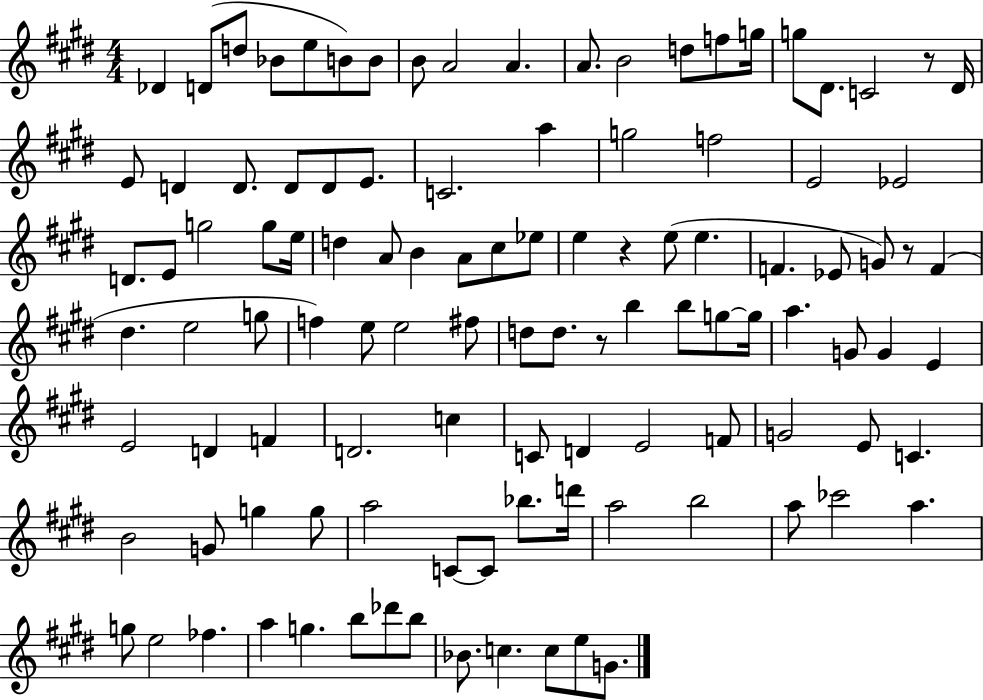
X:1
T:
M:4/4
L:1/8
K:E
_D2 (=D =d _B e =B) =B | B A4 A3 | A3/2 B4 =d =f =g/2 | =g D3/2 =C4 z D/2 |
E =D2 =D3/2 =D =D E3/2 | =C6 a2 | =g4 =f4 | E4 _E4 |
=D3/2 E =g4 =g e/2 | =d2 A B2 A c _e | e2 z2 (e e3 | =F3 _E =G) z (=F2 |
d3 e4 =g | =f2) e e4 ^f | =d =d3/2 z b2 b =g- =g/2 | a3 =G =G2 E2 |
E4 =D2 =F2 | =D6 =c2 | =C =D2 E4 =F | =G4 E =C3 |
B4 =G =g2 =g | a4 =C- =C _b3/2 =d'/2 | a4 b4 | a _c'4 a3 |
=g e4 _f3 | a2 =g3 b _d' b | _B3/2 =c3 =c e =G3/2 |]